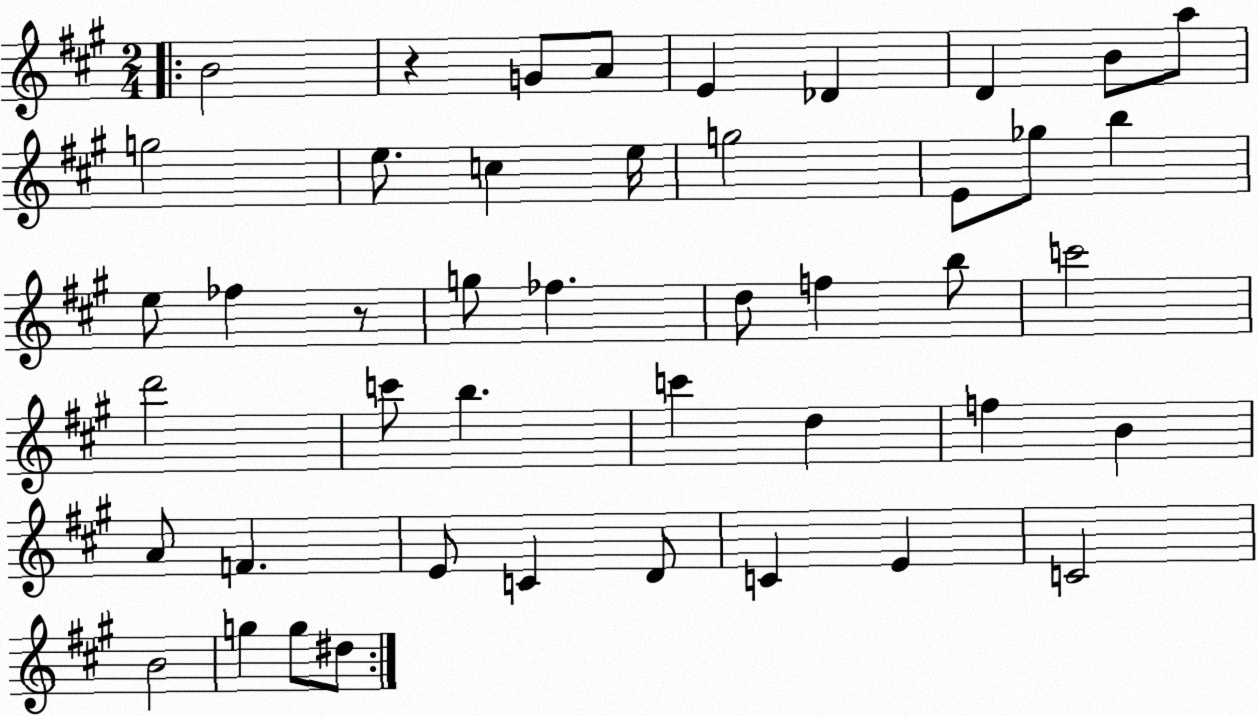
X:1
T:
M:2/4
L:1/8
K:A
|: B4 | z2 =G A | E2 _D2 | D2 B a |
=g4 | e3/2 =c2 e/2 | =g4 | E _g b2 |
e _f2 z | =g _f3 | d =f2 b | =c'4 |
d'4 | =c' b3 | =c'2 d2 | =f2 B2 |
A =F3 | E =C2 D | =C2 E2 | =C4 |
B4 | =g2 =g ^d :|